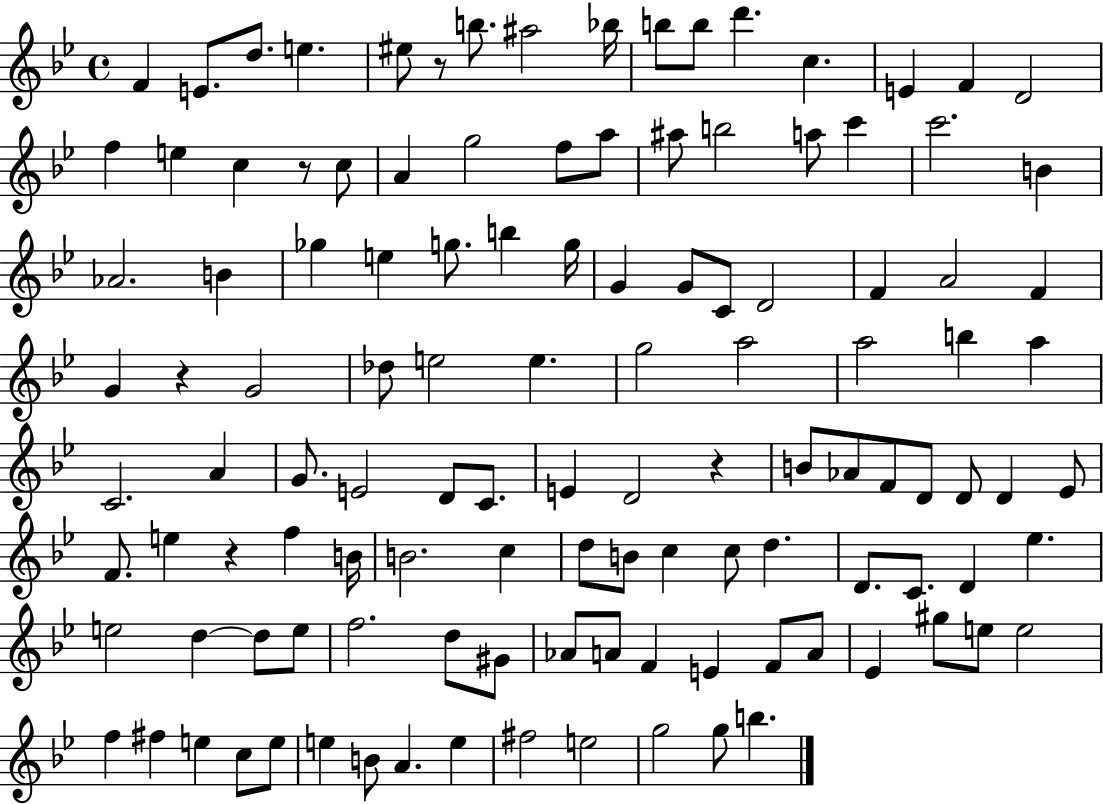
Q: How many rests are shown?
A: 5